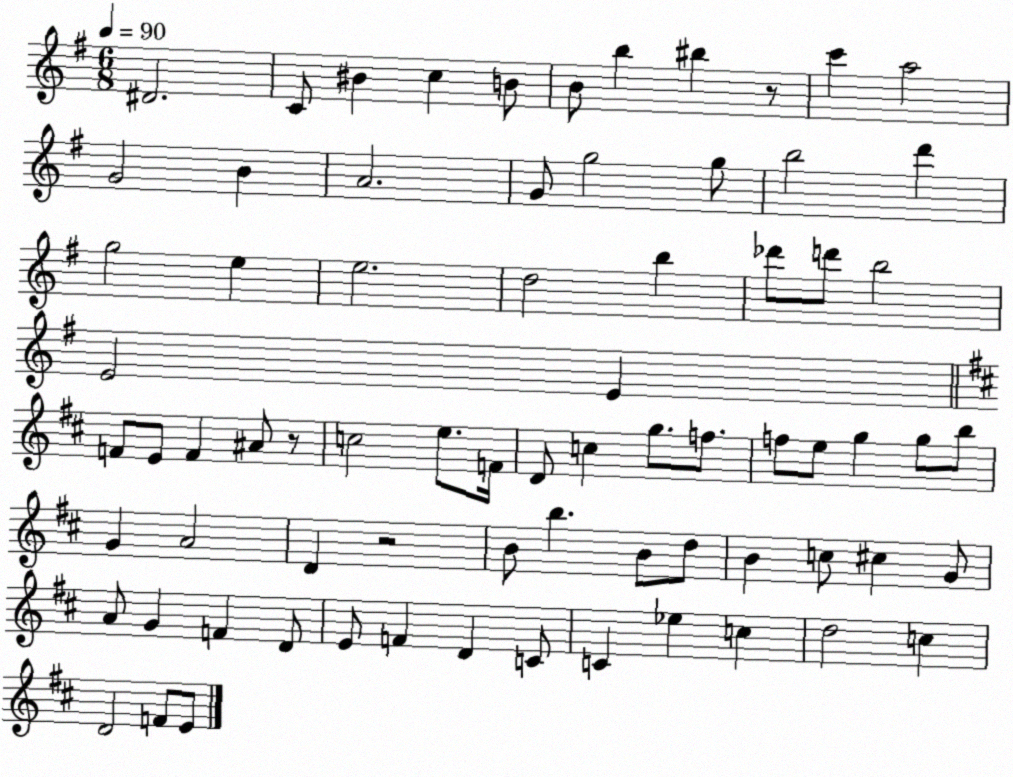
X:1
T:
M:6/8
L:1/8
Q:1/4=90
K:G
^D6 | C ^B2 c2 =B | B b2 ^b2 z | c'2 a4 |
G4 B2 | A6 | G g4 g | b4 d'2 |
g4 e2 | e6 | d4 b2 | _d' =d' b4 |
E4 E2 ||
K:D
=F E =F2 ^A z | =c4 e3/2 =F/2 | D =c2 g3/2 =f3/2 | =f e g2 g b |
G2 A4 | D2 z4 | B b3 B d | B2 =c ^c2 G |
A G2 =F2 D | E =F2 D2 =C | =C2 _e2 =c2 | d4 =c2 |
D4 =F E |]